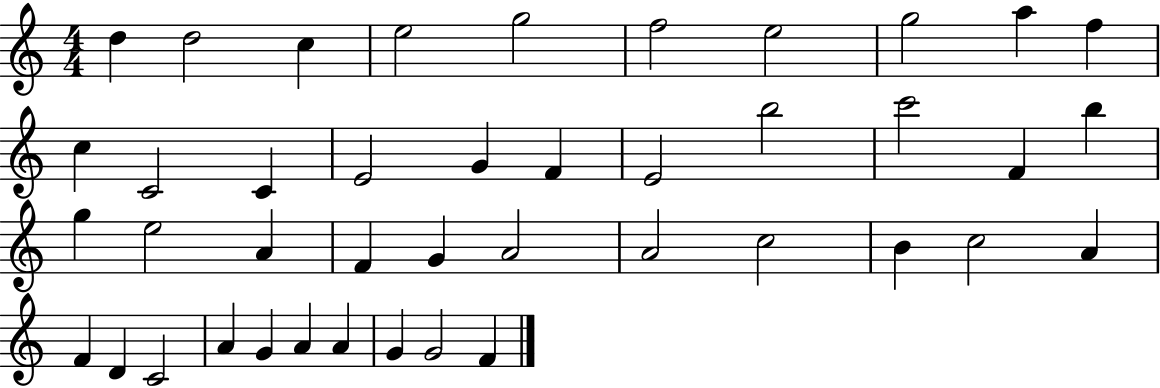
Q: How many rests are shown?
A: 0